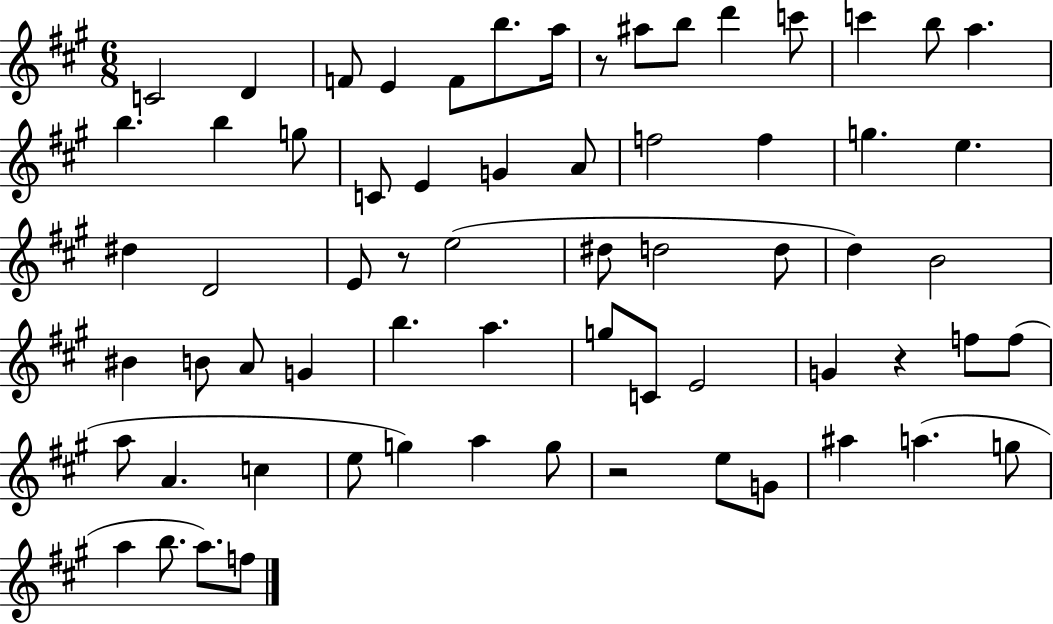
X:1
T:
M:6/8
L:1/8
K:A
=C4 D2 | =F E2 =F b3/2 a/2 | z ^a b d'2 =c' | =c'2 b a3 |
b3 b2 =g | =C E2 =G2 A | =f4 =f2 | =g3 e3 |
^d2 =D4 | E z (e4 | ^d =d4 =d | d2) B4 |
^B2 =B A =G2 | b3 a3 | =g =C E4 | =G2 z2 =f (=f |
a A3 =c2 | e =g2) a2 =g | z4 e =G | ^a2 (=a3 =g |
a2 b3/2 a3/2) =f |]